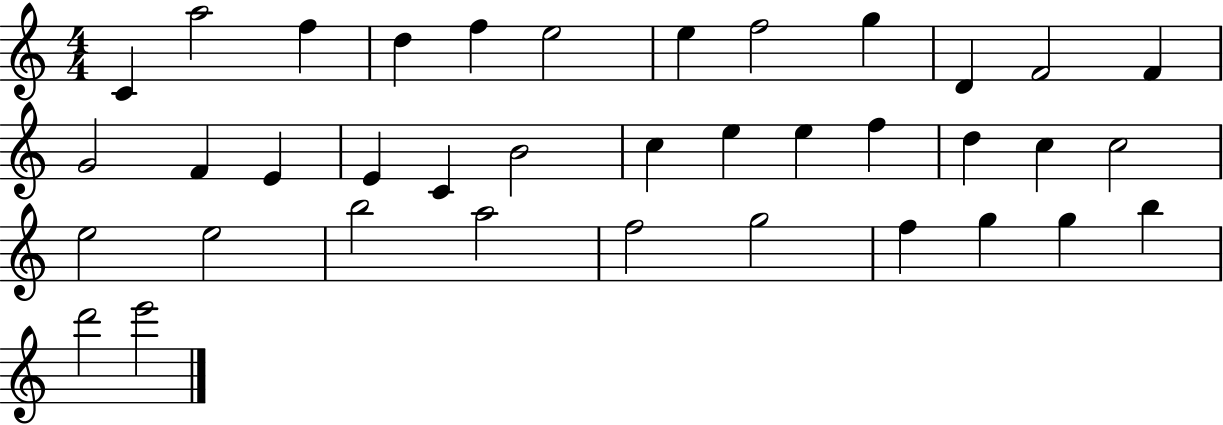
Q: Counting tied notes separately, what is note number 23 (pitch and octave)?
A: D5